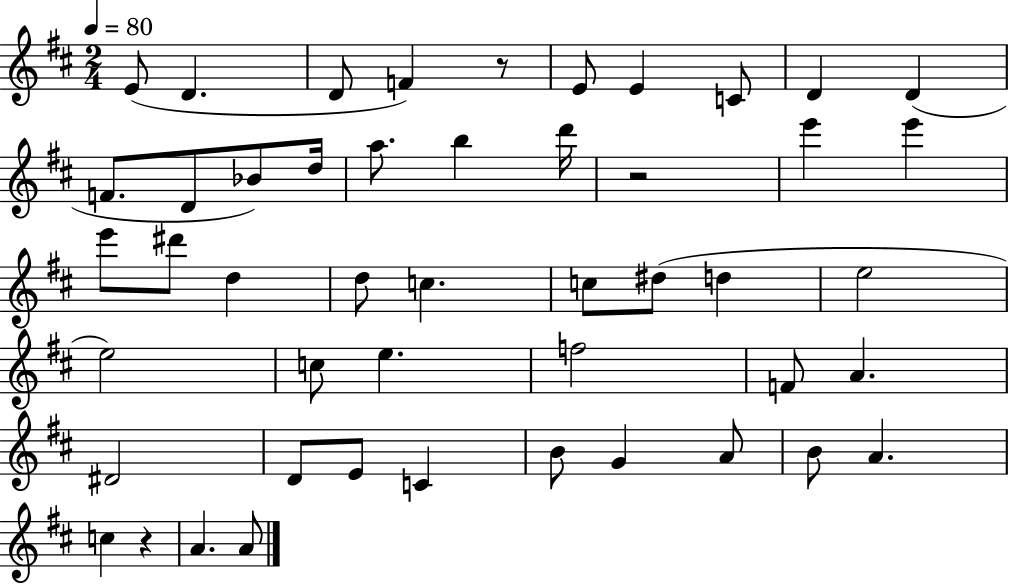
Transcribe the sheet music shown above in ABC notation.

X:1
T:
M:2/4
L:1/8
Q:1/4=80
K:D
(E D3 | D =F2) z | E E2 =C | D2 (D2 |
=F3/2 D _B) d/2 | a3/2 b2 d'/2 | z4 | e'2 e'2 |
e' ^d' =d2 | d =c3 | =c (^d =d2 | e4 |
e4) | =c e3 | =f4 | =F A3 |
^D4 | D E =C2 | B G2 A | B A3 |
=c2 z2 | A3 A |]